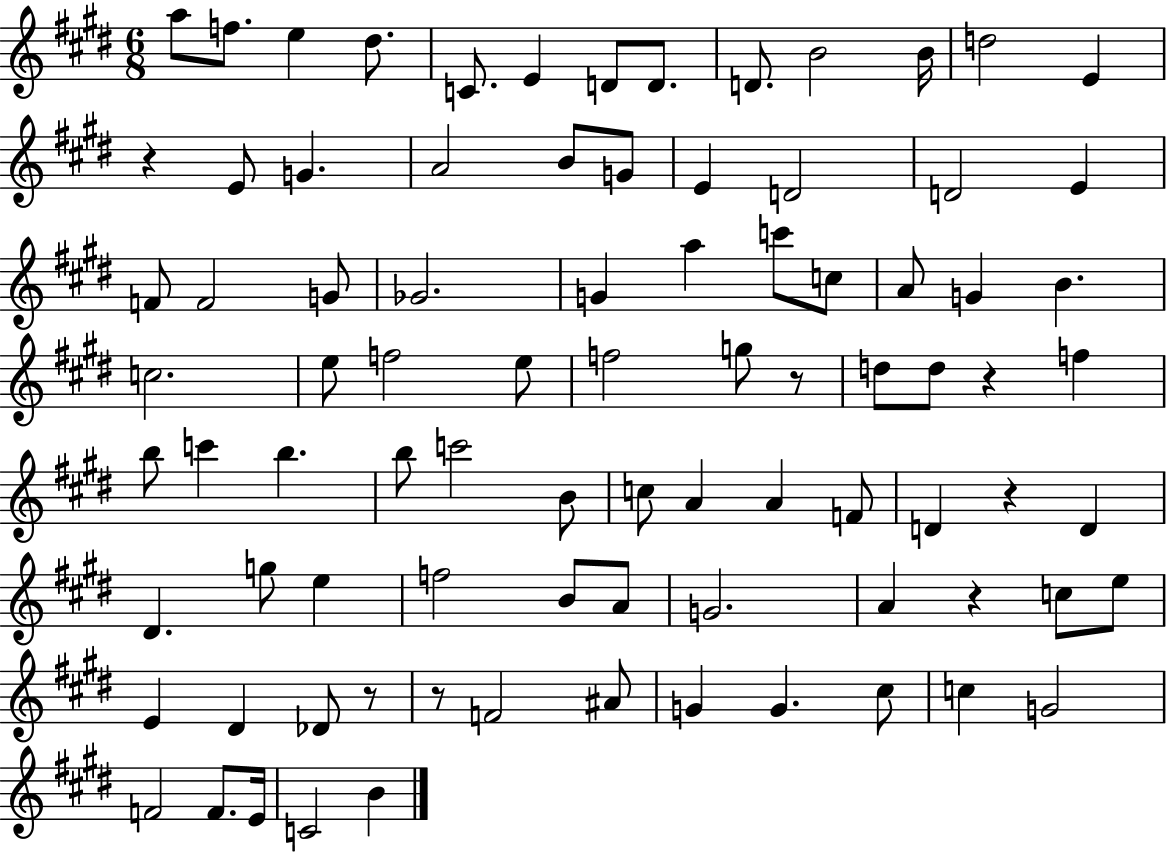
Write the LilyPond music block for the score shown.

{
  \clef treble
  \numericTimeSignature
  \time 6/8
  \key e \major
  a''8 f''8. e''4 dis''8. | c'8. e'4 d'8 d'8. | d'8. b'2 b'16 | d''2 e'4 | \break r4 e'8 g'4. | a'2 b'8 g'8 | e'4 d'2 | d'2 e'4 | \break f'8 f'2 g'8 | ges'2. | g'4 a''4 c'''8 c''8 | a'8 g'4 b'4. | \break c''2. | e''8 f''2 e''8 | f''2 g''8 r8 | d''8 d''8 r4 f''4 | \break b''8 c'''4 b''4. | b''8 c'''2 b'8 | c''8 a'4 a'4 f'8 | d'4 r4 d'4 | \break dis'4. g''8 e''4 | f''2 b'8 a'8 | g'2. | a'4 r4 c''8 e''8 | \break e'4 dis'4 des'8 r8 | r8 f'2 ais'8 | g'4 g'4. cis''8 | c''4 g'2 | \break f'2 f'8. e'16 | c'2 b'4 | \bar "|."
}